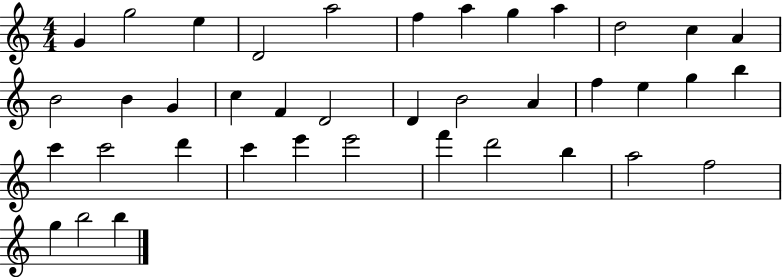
{
  \clef treble
  \numericTimeSignature
  \time 4/4
  \key c \major
  g'4 g''2 e''4 | d'2 a''2 | f''4 a''4 g''4 a''4 | d''2 c''4 a'4 | \break b'2 b'4 g'4 | c''4 f'4 d'2 | d'4 b'2 a'4 | f''4 e''4 g''4 b''4 | \break c'''4 c'''2 d'''4 | c'''4 e'''4 e'''2 | f'''4 d'''2 b''4 | a''2 f''2 | \break g''4 b''2 b''4 | \bar "|."
}